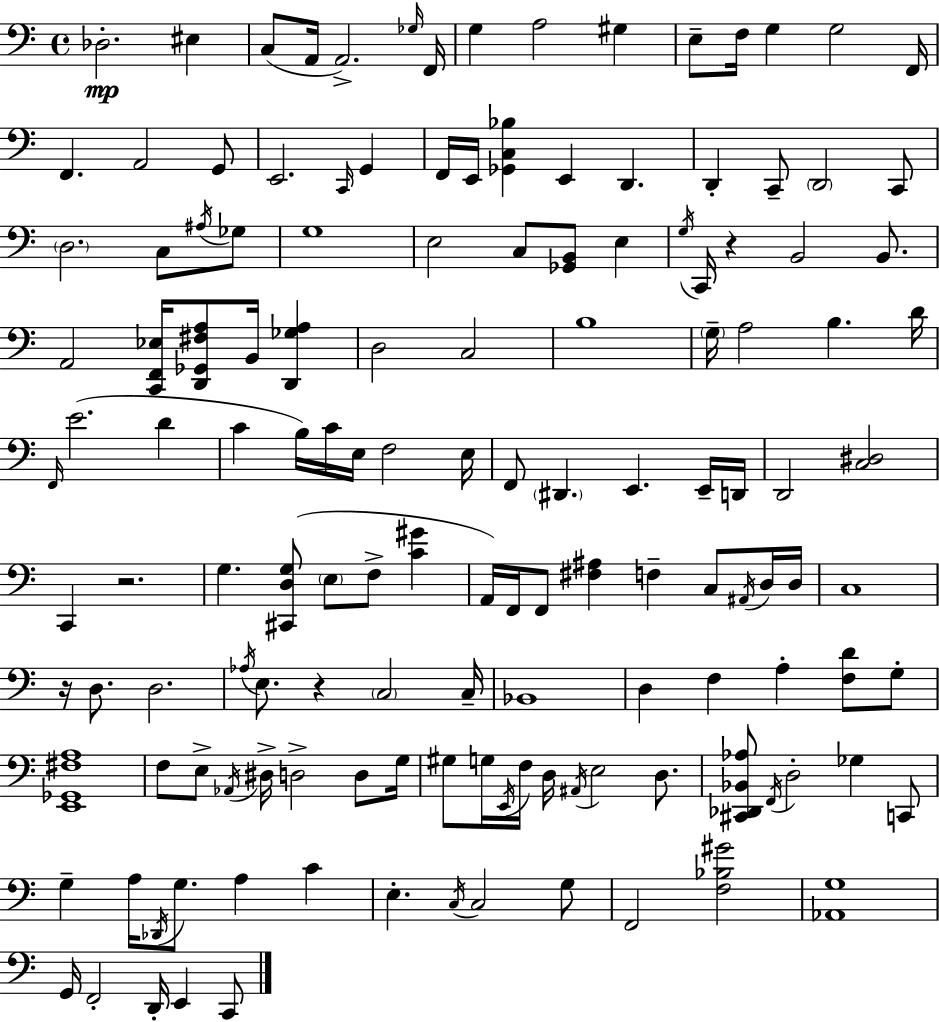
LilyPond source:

{
  \clef bass
  \time 4/4
  \defaultTimeSignature
  \key c \major
  des2.-.\mp eis4 | c8( a,16 a,2.->) \grace { ges16 } f,16 | g4 a2 gis4 | e8-- f16 g4 g2 f,16 | \break f,4. a,2 g,8 | e,2. \grace { c,16 } g,4 | f,16 e,16 <ges, c bes>4 e,4 d,4. | d,4-. c,8-- \parenthesize d,2 c,8 | \break \parenthesize d2. c8 \acciaccatura { ais16 } ges8 | g1 | e2 c8 <ges, b,>8 e4 | \acciaccatura { g16 } c,16 r4 b,2 b,8. | \break a,2 <c, f, ees>16 <d, ges, fis a>8 b,16 <d, ges a>4 | d2 c2 | b1 | \parenthesize g16-- a2 b4. d'16 | \break \grace { f,16 } e'2.( d'4 | c'4 b16) c'16 e16 f2 e16 | f,8 \parenthesize dis,4. e,4. e,16-- d,16 | d,2 <c dis>2 | \break c,4 r2. | g4. <cis, d g>8( \parenthesize e8 f8-> <c' gis'>4 | a,16) f,16 f,8 <fis ais>4 f4-- c8 \acciaccatura { ais,16 } d16 d16 | c1 | \break r16 d8. d2. | \acciaccatura { aes16 } e8. r4 \parenthesize c2 c16-- | bes,1 | d4 f4 a4-. <f d'>8 g8-. | \break <e, ges, fis a>1 | f8 e8-> \acciaccatura { aes,16 } dis16-> d2-> d8 g16 | gis8 g16 \acciaccatura { e,16 } f16 d16 \acciaccatura { ais,16 } e2 d8. | <cis, des, bes, aes>8 \acciaccatura { f,16 } d2-. ges4 c,8 | \break g4-- a16 \acciaccatura { des,16 } g8. a4 c'4 | e4.-. \acciaccatura { c16 } c2 g8 | f,2 <f bes gis'>2 | <aes, g>1 | \break g,16 f,2-. d,16-. e,4 c,8 | \bar "|."
}